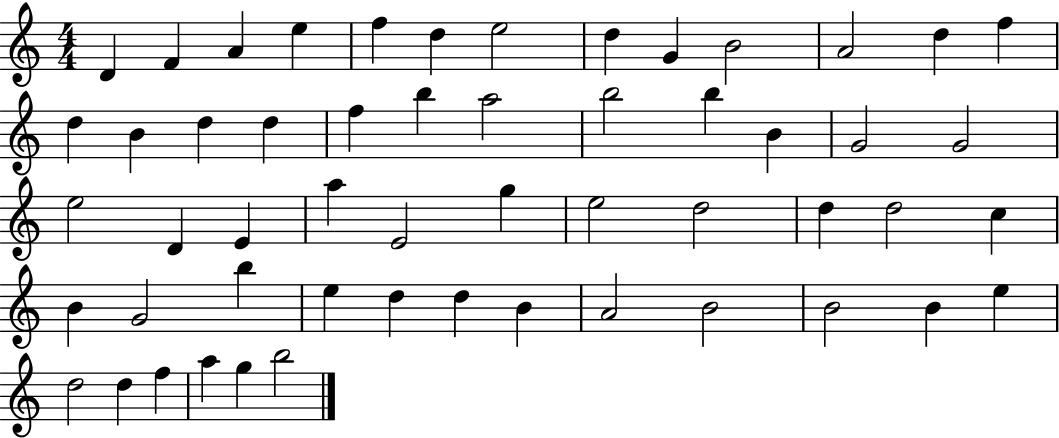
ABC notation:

X:1
T:
M:4/4
L:1/8
K:C
D2 F2 A2 e2 | f2 d2 e4 | d2 G2 B4 | A4 d2 f2 |
d2 B2 d2 d2 | f2 b2 a4 | b4 b2 B2 | G4 G4 |
e4 D2 E2 | a2 E4 g2 | e4 d4 | d2 d4 c2 |
B2 G4 b2 | e2 d2 d2 B2 | A4 B4 | B4 B2 e2 |
d4 d2 f2 | a2 g2 b4 |]